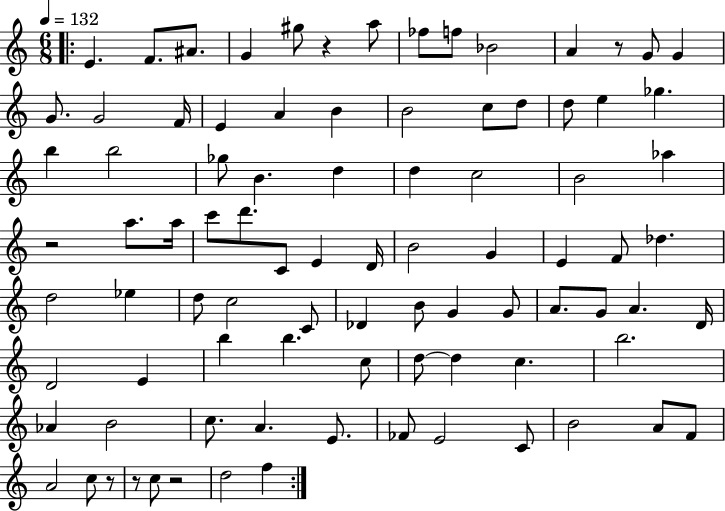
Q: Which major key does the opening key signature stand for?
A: C major